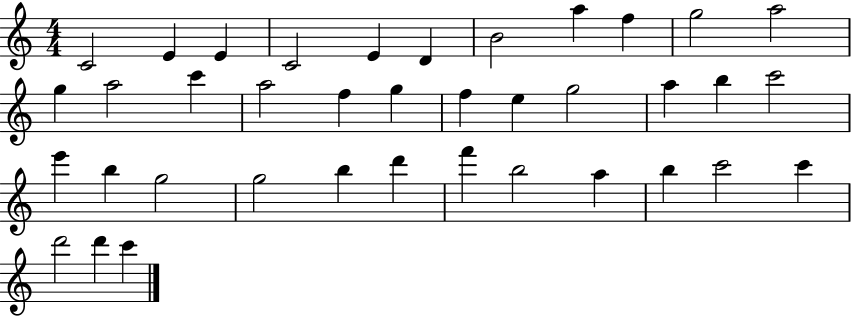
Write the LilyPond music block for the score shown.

{
  \clef treble
  \numericTimeSignature
  \time 4/4
  \key c \major
  c'2 e'4 e'4 | c'2 e'4 d'4 | b'2 a''4 f''4 | g''2 a''2 | \break g''4 a''2 c'''4 | a''2 f''4 g''4 | f''4 e''4 g''2 | a''4 b''4 c'''2 | \break e'''4 b''4 g''2 | g''2 b''4 d'''4 | f'''4 b''2 a''4 | b''4 c'''2 c'''4 | \break d'''2 d'''4 c'''4 | \bar "|."
}